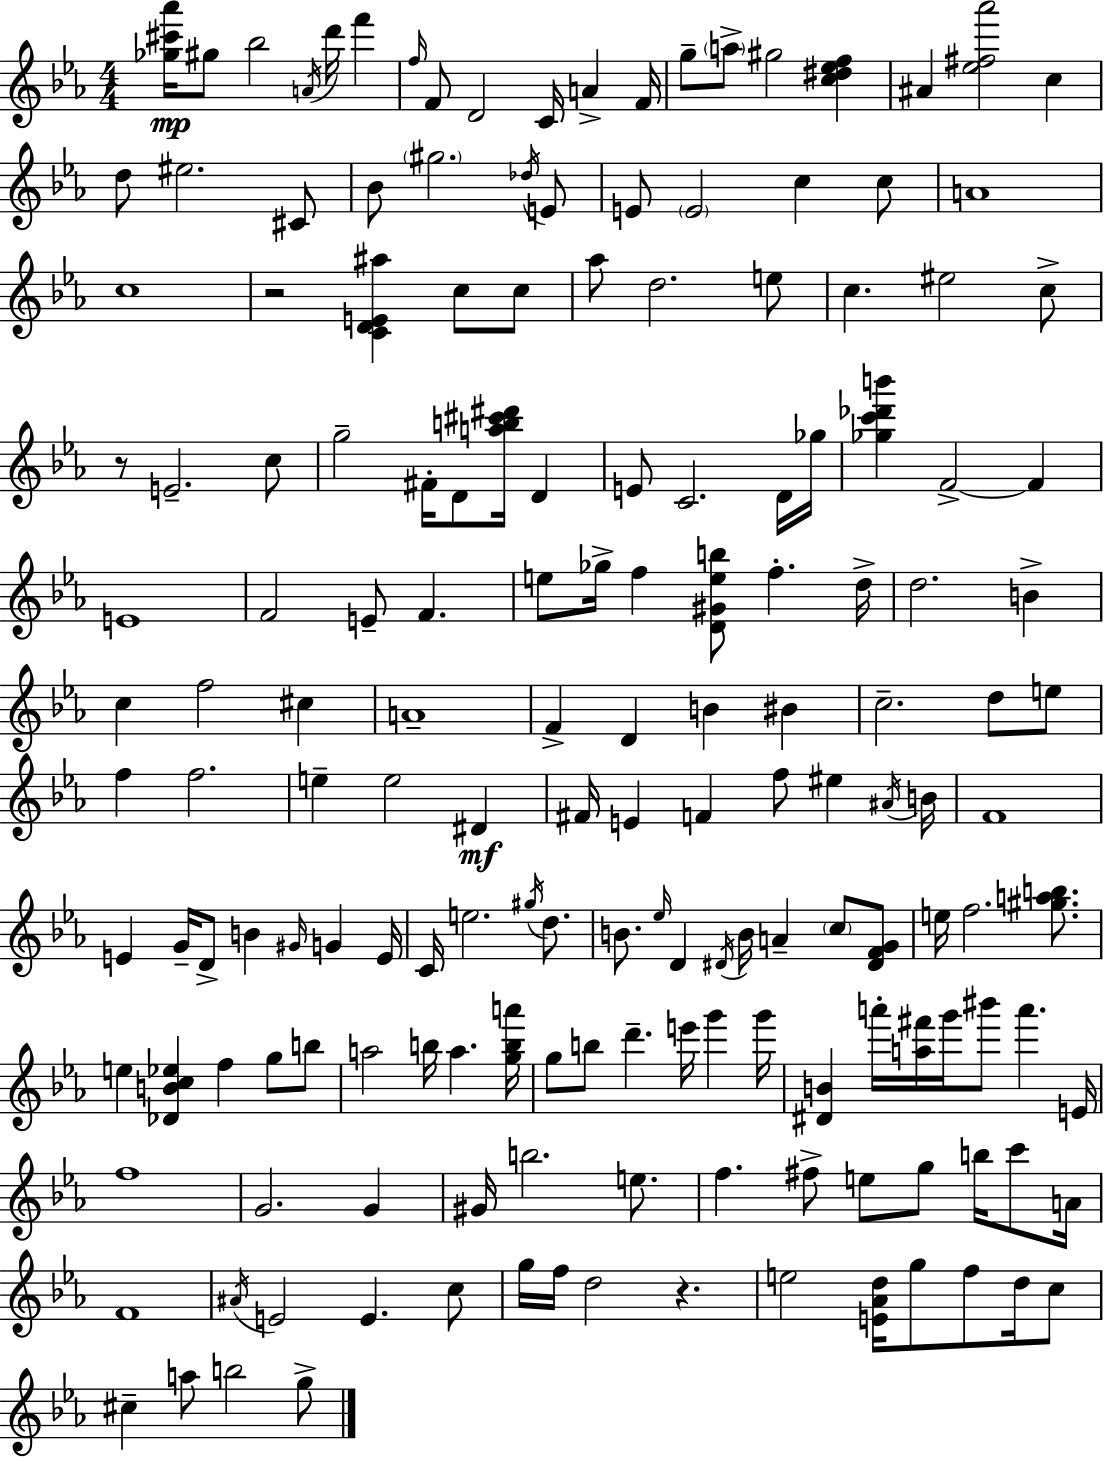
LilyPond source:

{
  \clef treble
  \numericTimeSignature
  \time 4/4
  \key c \minor
  <ges'' cis''' aes'''>16\mp gis''8 bes''2 \acciaccatura { a'16 } d'''16 f'''4 | \grace { f''16 } f'8 d'2 c'16 a'4-> f'16 | g''8-- \parenthesize a''8-> gis''2 <c'' dis'' ees'' f''>4 | ais'4 <ees'' fis'' aes'''>2 c''4 | \break d''8 eis''2. cis'8 | bes'8 \parenthesize gis''2. \acciaccatura { des''16 } e'8 | e'8 \parenthesize e'2 c''4 c''8 | a'1 | \break c''1 | r2 <c' d' e' ais''>4 c''8 c''8 | aes''8 d''2. e''8 | c''4. eis''2 c''8-> | \break r8 e'2.-- c''8 | g''2-- fis'16-. d'8 <a'' b'' cis''' dis'''>16 d'4 | e'8 c'2. d'16 ges''16 | <ges'' c''' des''' b'''>4 f'2->~ f'4 | \break e'1 | f'2 e'8-- f'4. | e''8 ges''16-> f''4 <d' gis' e'' b''>8 f''4.-. d''16-> | d''2. b'4-> | \break c''4 f''2 cis''4 | a'1-- | f'4-> d'4 b'4 bis'4 | c''2.-- d''8 e''8 | \break f''4 f''2. | e''4-- e''2 dis'4\mf | fis'16 e'4 f'4 f''8 eis''4 \acciaccatura { ais'16 } b'16 | f'1 | \break e'4 g'16-- d'8-> b'4 \grace { gis'16 } g'4 e'16 | c'16 e''2. \acciaccatura { gis''16 } d''8. | b'8. \grace { ees''16 } d'4 \acciaccatura { dis'16 } b'16 a'4-- \parenthesize c''8 <dis' f' g'>8 | e''16 f''2. <gis'' a'' b''>8. | \break e''4 <des' b' c'' ees''>4 f''4 g''8 b''8 | a''2 b''16 a''4. <g'' b'' a'''>16 | g''8 b''8 d'''4.-- e'''16 g'''4 g'''16 | <dis' b'>4 a'''16-. <a'' fis'''>16 g'''16 bis'''8 a'''4. e'16 | \break f''1 | g'2. g'4 | gis'16 b''2. e''8. | f''4. fis''8-> e''8 g''8 b''16 c'''8 a'16 | \break f'1 | \acciaccatura { ais'16 } e'2 e'4. c''8 | g''16 f''16 d''2 r4. | e''2 <e' aes' d''>16 g''8 f''8 d''16 c''8 | \break cis''4-- a''8 b''2 g''8-> | \bar "|."
}